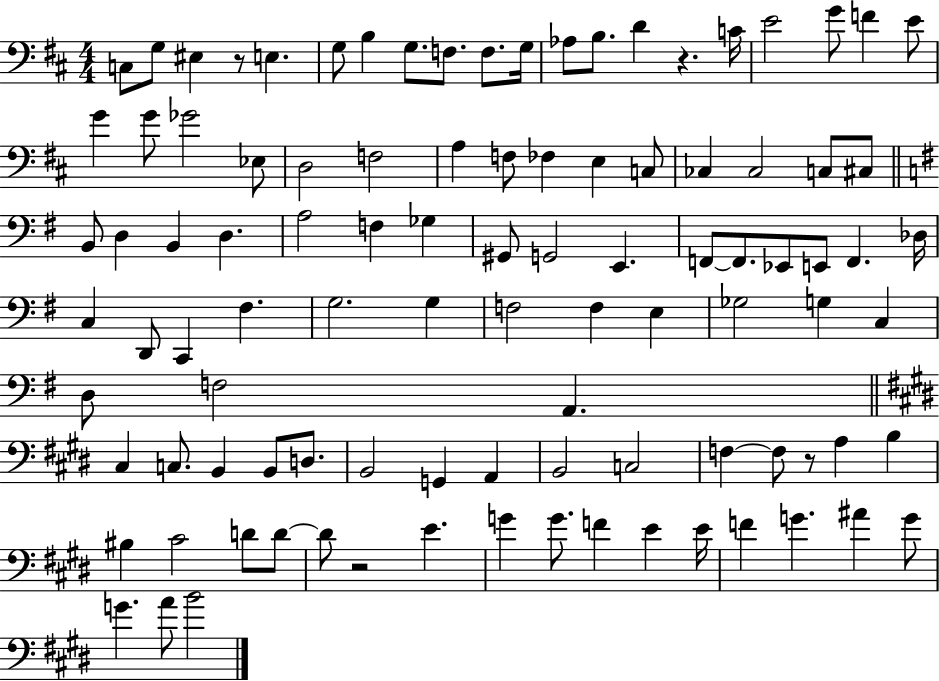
C3/e G3/e E#3/q R/e E3/q. G3/e B3/q G3/e. F3/e. F3/e. G3/s Ab3/e B3/e. D4/q R/q. C4/s E4/h G4/e F4/q E4/e G4/q G4/e Gb4/h Eb3/e D3/h F3/h A3/q F3/e Fb3/q E3/q C3/e Cb3/q Cb3/h C3/e C#3/e B2/e D3/q B2/q D3/q. A3/h F3/q Gb3/q G#2/e G2/h E2/q. F2/e F2/e. Eb2/e E2/e F2/q. Db3/s C3/q D2/e C2/q F#3/q. G3/h. G3/q F3/h F3/q E3/q Gb3/h G3/q C3/q D3/e F3/h A2/q. C#3/q C3/e. B2/q B2/e D3/e. B2/h G2/q A2/q B2/h C3/h F3/q F3/e R/e A3/q B3/q B#3/q C#4/h D4/e D4/e D4/e R/h E4/q. G4/q G4/e. F4/q E4/q E4/s F4/q G4/q. A#4/q G4/e G4/q. A4/e B4/h